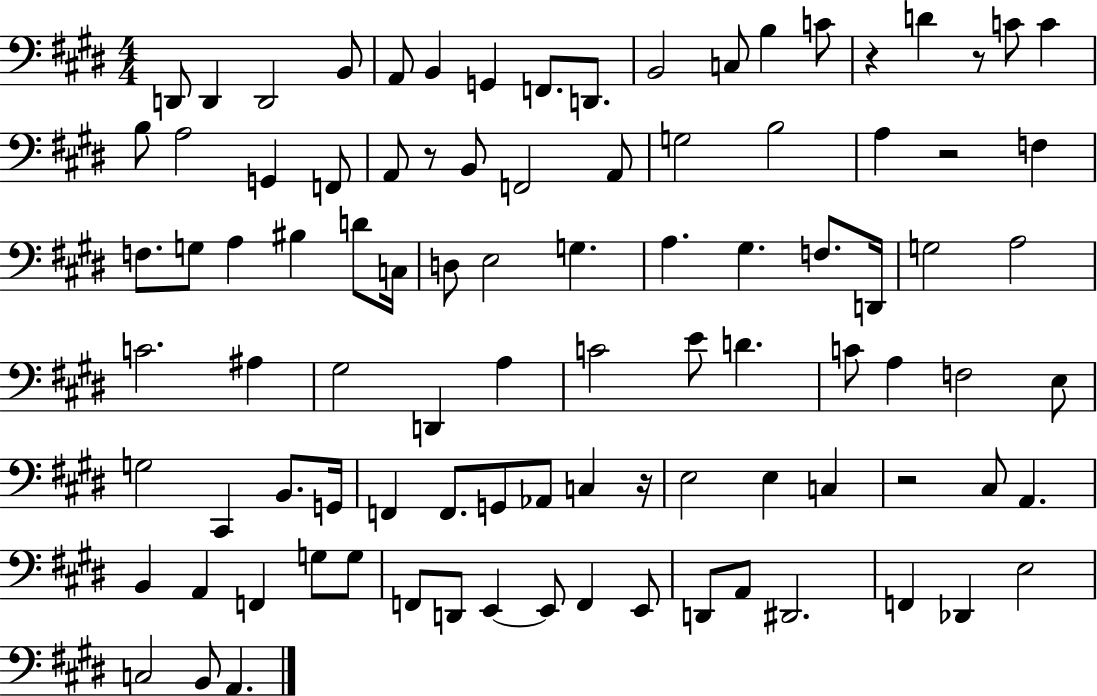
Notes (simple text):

D2/e D2/q D2/h B2/e A2/e B2/q G2/q F2/e. D2/e. B2/h C3/e B3/q C4/e R/q D4/q R/e C4/e C4/q B3/e A3/h G2/q F2/e A2/e R/e B2/e F2/h A2/e G3/h B3/h A3/q R/h F3/q F3/e. G3/e A3/q B#3/q D4/e C3/s D3/e E3/h G3/q. A3/q. G#3/q. F3/e. D2/s G3/h A3/h C4/h. A#3/q G#3/h D2/q A3/q C4/h E4/e D4/q. C4/e A3/q F3/h E3/e G3/h C#2/q B2/e. G2/s F2/q F2/e. G2/e Ab2/e C3/q R/s E3/h E3/q C3/q R/h C#3/e A2/q. B2/q A2/q F2/q G3/e G3/e F2/e D2/e E2/q E2/e F2/q E2/e D2/e A2/e D#2/h. F2/q Db2/q E3/h C3/h B2/e A2/q.